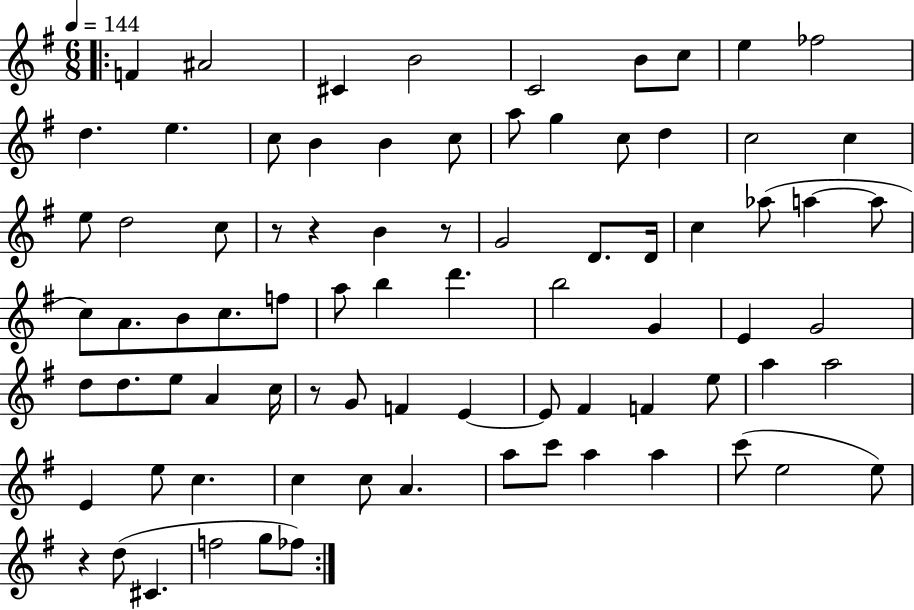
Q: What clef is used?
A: treble